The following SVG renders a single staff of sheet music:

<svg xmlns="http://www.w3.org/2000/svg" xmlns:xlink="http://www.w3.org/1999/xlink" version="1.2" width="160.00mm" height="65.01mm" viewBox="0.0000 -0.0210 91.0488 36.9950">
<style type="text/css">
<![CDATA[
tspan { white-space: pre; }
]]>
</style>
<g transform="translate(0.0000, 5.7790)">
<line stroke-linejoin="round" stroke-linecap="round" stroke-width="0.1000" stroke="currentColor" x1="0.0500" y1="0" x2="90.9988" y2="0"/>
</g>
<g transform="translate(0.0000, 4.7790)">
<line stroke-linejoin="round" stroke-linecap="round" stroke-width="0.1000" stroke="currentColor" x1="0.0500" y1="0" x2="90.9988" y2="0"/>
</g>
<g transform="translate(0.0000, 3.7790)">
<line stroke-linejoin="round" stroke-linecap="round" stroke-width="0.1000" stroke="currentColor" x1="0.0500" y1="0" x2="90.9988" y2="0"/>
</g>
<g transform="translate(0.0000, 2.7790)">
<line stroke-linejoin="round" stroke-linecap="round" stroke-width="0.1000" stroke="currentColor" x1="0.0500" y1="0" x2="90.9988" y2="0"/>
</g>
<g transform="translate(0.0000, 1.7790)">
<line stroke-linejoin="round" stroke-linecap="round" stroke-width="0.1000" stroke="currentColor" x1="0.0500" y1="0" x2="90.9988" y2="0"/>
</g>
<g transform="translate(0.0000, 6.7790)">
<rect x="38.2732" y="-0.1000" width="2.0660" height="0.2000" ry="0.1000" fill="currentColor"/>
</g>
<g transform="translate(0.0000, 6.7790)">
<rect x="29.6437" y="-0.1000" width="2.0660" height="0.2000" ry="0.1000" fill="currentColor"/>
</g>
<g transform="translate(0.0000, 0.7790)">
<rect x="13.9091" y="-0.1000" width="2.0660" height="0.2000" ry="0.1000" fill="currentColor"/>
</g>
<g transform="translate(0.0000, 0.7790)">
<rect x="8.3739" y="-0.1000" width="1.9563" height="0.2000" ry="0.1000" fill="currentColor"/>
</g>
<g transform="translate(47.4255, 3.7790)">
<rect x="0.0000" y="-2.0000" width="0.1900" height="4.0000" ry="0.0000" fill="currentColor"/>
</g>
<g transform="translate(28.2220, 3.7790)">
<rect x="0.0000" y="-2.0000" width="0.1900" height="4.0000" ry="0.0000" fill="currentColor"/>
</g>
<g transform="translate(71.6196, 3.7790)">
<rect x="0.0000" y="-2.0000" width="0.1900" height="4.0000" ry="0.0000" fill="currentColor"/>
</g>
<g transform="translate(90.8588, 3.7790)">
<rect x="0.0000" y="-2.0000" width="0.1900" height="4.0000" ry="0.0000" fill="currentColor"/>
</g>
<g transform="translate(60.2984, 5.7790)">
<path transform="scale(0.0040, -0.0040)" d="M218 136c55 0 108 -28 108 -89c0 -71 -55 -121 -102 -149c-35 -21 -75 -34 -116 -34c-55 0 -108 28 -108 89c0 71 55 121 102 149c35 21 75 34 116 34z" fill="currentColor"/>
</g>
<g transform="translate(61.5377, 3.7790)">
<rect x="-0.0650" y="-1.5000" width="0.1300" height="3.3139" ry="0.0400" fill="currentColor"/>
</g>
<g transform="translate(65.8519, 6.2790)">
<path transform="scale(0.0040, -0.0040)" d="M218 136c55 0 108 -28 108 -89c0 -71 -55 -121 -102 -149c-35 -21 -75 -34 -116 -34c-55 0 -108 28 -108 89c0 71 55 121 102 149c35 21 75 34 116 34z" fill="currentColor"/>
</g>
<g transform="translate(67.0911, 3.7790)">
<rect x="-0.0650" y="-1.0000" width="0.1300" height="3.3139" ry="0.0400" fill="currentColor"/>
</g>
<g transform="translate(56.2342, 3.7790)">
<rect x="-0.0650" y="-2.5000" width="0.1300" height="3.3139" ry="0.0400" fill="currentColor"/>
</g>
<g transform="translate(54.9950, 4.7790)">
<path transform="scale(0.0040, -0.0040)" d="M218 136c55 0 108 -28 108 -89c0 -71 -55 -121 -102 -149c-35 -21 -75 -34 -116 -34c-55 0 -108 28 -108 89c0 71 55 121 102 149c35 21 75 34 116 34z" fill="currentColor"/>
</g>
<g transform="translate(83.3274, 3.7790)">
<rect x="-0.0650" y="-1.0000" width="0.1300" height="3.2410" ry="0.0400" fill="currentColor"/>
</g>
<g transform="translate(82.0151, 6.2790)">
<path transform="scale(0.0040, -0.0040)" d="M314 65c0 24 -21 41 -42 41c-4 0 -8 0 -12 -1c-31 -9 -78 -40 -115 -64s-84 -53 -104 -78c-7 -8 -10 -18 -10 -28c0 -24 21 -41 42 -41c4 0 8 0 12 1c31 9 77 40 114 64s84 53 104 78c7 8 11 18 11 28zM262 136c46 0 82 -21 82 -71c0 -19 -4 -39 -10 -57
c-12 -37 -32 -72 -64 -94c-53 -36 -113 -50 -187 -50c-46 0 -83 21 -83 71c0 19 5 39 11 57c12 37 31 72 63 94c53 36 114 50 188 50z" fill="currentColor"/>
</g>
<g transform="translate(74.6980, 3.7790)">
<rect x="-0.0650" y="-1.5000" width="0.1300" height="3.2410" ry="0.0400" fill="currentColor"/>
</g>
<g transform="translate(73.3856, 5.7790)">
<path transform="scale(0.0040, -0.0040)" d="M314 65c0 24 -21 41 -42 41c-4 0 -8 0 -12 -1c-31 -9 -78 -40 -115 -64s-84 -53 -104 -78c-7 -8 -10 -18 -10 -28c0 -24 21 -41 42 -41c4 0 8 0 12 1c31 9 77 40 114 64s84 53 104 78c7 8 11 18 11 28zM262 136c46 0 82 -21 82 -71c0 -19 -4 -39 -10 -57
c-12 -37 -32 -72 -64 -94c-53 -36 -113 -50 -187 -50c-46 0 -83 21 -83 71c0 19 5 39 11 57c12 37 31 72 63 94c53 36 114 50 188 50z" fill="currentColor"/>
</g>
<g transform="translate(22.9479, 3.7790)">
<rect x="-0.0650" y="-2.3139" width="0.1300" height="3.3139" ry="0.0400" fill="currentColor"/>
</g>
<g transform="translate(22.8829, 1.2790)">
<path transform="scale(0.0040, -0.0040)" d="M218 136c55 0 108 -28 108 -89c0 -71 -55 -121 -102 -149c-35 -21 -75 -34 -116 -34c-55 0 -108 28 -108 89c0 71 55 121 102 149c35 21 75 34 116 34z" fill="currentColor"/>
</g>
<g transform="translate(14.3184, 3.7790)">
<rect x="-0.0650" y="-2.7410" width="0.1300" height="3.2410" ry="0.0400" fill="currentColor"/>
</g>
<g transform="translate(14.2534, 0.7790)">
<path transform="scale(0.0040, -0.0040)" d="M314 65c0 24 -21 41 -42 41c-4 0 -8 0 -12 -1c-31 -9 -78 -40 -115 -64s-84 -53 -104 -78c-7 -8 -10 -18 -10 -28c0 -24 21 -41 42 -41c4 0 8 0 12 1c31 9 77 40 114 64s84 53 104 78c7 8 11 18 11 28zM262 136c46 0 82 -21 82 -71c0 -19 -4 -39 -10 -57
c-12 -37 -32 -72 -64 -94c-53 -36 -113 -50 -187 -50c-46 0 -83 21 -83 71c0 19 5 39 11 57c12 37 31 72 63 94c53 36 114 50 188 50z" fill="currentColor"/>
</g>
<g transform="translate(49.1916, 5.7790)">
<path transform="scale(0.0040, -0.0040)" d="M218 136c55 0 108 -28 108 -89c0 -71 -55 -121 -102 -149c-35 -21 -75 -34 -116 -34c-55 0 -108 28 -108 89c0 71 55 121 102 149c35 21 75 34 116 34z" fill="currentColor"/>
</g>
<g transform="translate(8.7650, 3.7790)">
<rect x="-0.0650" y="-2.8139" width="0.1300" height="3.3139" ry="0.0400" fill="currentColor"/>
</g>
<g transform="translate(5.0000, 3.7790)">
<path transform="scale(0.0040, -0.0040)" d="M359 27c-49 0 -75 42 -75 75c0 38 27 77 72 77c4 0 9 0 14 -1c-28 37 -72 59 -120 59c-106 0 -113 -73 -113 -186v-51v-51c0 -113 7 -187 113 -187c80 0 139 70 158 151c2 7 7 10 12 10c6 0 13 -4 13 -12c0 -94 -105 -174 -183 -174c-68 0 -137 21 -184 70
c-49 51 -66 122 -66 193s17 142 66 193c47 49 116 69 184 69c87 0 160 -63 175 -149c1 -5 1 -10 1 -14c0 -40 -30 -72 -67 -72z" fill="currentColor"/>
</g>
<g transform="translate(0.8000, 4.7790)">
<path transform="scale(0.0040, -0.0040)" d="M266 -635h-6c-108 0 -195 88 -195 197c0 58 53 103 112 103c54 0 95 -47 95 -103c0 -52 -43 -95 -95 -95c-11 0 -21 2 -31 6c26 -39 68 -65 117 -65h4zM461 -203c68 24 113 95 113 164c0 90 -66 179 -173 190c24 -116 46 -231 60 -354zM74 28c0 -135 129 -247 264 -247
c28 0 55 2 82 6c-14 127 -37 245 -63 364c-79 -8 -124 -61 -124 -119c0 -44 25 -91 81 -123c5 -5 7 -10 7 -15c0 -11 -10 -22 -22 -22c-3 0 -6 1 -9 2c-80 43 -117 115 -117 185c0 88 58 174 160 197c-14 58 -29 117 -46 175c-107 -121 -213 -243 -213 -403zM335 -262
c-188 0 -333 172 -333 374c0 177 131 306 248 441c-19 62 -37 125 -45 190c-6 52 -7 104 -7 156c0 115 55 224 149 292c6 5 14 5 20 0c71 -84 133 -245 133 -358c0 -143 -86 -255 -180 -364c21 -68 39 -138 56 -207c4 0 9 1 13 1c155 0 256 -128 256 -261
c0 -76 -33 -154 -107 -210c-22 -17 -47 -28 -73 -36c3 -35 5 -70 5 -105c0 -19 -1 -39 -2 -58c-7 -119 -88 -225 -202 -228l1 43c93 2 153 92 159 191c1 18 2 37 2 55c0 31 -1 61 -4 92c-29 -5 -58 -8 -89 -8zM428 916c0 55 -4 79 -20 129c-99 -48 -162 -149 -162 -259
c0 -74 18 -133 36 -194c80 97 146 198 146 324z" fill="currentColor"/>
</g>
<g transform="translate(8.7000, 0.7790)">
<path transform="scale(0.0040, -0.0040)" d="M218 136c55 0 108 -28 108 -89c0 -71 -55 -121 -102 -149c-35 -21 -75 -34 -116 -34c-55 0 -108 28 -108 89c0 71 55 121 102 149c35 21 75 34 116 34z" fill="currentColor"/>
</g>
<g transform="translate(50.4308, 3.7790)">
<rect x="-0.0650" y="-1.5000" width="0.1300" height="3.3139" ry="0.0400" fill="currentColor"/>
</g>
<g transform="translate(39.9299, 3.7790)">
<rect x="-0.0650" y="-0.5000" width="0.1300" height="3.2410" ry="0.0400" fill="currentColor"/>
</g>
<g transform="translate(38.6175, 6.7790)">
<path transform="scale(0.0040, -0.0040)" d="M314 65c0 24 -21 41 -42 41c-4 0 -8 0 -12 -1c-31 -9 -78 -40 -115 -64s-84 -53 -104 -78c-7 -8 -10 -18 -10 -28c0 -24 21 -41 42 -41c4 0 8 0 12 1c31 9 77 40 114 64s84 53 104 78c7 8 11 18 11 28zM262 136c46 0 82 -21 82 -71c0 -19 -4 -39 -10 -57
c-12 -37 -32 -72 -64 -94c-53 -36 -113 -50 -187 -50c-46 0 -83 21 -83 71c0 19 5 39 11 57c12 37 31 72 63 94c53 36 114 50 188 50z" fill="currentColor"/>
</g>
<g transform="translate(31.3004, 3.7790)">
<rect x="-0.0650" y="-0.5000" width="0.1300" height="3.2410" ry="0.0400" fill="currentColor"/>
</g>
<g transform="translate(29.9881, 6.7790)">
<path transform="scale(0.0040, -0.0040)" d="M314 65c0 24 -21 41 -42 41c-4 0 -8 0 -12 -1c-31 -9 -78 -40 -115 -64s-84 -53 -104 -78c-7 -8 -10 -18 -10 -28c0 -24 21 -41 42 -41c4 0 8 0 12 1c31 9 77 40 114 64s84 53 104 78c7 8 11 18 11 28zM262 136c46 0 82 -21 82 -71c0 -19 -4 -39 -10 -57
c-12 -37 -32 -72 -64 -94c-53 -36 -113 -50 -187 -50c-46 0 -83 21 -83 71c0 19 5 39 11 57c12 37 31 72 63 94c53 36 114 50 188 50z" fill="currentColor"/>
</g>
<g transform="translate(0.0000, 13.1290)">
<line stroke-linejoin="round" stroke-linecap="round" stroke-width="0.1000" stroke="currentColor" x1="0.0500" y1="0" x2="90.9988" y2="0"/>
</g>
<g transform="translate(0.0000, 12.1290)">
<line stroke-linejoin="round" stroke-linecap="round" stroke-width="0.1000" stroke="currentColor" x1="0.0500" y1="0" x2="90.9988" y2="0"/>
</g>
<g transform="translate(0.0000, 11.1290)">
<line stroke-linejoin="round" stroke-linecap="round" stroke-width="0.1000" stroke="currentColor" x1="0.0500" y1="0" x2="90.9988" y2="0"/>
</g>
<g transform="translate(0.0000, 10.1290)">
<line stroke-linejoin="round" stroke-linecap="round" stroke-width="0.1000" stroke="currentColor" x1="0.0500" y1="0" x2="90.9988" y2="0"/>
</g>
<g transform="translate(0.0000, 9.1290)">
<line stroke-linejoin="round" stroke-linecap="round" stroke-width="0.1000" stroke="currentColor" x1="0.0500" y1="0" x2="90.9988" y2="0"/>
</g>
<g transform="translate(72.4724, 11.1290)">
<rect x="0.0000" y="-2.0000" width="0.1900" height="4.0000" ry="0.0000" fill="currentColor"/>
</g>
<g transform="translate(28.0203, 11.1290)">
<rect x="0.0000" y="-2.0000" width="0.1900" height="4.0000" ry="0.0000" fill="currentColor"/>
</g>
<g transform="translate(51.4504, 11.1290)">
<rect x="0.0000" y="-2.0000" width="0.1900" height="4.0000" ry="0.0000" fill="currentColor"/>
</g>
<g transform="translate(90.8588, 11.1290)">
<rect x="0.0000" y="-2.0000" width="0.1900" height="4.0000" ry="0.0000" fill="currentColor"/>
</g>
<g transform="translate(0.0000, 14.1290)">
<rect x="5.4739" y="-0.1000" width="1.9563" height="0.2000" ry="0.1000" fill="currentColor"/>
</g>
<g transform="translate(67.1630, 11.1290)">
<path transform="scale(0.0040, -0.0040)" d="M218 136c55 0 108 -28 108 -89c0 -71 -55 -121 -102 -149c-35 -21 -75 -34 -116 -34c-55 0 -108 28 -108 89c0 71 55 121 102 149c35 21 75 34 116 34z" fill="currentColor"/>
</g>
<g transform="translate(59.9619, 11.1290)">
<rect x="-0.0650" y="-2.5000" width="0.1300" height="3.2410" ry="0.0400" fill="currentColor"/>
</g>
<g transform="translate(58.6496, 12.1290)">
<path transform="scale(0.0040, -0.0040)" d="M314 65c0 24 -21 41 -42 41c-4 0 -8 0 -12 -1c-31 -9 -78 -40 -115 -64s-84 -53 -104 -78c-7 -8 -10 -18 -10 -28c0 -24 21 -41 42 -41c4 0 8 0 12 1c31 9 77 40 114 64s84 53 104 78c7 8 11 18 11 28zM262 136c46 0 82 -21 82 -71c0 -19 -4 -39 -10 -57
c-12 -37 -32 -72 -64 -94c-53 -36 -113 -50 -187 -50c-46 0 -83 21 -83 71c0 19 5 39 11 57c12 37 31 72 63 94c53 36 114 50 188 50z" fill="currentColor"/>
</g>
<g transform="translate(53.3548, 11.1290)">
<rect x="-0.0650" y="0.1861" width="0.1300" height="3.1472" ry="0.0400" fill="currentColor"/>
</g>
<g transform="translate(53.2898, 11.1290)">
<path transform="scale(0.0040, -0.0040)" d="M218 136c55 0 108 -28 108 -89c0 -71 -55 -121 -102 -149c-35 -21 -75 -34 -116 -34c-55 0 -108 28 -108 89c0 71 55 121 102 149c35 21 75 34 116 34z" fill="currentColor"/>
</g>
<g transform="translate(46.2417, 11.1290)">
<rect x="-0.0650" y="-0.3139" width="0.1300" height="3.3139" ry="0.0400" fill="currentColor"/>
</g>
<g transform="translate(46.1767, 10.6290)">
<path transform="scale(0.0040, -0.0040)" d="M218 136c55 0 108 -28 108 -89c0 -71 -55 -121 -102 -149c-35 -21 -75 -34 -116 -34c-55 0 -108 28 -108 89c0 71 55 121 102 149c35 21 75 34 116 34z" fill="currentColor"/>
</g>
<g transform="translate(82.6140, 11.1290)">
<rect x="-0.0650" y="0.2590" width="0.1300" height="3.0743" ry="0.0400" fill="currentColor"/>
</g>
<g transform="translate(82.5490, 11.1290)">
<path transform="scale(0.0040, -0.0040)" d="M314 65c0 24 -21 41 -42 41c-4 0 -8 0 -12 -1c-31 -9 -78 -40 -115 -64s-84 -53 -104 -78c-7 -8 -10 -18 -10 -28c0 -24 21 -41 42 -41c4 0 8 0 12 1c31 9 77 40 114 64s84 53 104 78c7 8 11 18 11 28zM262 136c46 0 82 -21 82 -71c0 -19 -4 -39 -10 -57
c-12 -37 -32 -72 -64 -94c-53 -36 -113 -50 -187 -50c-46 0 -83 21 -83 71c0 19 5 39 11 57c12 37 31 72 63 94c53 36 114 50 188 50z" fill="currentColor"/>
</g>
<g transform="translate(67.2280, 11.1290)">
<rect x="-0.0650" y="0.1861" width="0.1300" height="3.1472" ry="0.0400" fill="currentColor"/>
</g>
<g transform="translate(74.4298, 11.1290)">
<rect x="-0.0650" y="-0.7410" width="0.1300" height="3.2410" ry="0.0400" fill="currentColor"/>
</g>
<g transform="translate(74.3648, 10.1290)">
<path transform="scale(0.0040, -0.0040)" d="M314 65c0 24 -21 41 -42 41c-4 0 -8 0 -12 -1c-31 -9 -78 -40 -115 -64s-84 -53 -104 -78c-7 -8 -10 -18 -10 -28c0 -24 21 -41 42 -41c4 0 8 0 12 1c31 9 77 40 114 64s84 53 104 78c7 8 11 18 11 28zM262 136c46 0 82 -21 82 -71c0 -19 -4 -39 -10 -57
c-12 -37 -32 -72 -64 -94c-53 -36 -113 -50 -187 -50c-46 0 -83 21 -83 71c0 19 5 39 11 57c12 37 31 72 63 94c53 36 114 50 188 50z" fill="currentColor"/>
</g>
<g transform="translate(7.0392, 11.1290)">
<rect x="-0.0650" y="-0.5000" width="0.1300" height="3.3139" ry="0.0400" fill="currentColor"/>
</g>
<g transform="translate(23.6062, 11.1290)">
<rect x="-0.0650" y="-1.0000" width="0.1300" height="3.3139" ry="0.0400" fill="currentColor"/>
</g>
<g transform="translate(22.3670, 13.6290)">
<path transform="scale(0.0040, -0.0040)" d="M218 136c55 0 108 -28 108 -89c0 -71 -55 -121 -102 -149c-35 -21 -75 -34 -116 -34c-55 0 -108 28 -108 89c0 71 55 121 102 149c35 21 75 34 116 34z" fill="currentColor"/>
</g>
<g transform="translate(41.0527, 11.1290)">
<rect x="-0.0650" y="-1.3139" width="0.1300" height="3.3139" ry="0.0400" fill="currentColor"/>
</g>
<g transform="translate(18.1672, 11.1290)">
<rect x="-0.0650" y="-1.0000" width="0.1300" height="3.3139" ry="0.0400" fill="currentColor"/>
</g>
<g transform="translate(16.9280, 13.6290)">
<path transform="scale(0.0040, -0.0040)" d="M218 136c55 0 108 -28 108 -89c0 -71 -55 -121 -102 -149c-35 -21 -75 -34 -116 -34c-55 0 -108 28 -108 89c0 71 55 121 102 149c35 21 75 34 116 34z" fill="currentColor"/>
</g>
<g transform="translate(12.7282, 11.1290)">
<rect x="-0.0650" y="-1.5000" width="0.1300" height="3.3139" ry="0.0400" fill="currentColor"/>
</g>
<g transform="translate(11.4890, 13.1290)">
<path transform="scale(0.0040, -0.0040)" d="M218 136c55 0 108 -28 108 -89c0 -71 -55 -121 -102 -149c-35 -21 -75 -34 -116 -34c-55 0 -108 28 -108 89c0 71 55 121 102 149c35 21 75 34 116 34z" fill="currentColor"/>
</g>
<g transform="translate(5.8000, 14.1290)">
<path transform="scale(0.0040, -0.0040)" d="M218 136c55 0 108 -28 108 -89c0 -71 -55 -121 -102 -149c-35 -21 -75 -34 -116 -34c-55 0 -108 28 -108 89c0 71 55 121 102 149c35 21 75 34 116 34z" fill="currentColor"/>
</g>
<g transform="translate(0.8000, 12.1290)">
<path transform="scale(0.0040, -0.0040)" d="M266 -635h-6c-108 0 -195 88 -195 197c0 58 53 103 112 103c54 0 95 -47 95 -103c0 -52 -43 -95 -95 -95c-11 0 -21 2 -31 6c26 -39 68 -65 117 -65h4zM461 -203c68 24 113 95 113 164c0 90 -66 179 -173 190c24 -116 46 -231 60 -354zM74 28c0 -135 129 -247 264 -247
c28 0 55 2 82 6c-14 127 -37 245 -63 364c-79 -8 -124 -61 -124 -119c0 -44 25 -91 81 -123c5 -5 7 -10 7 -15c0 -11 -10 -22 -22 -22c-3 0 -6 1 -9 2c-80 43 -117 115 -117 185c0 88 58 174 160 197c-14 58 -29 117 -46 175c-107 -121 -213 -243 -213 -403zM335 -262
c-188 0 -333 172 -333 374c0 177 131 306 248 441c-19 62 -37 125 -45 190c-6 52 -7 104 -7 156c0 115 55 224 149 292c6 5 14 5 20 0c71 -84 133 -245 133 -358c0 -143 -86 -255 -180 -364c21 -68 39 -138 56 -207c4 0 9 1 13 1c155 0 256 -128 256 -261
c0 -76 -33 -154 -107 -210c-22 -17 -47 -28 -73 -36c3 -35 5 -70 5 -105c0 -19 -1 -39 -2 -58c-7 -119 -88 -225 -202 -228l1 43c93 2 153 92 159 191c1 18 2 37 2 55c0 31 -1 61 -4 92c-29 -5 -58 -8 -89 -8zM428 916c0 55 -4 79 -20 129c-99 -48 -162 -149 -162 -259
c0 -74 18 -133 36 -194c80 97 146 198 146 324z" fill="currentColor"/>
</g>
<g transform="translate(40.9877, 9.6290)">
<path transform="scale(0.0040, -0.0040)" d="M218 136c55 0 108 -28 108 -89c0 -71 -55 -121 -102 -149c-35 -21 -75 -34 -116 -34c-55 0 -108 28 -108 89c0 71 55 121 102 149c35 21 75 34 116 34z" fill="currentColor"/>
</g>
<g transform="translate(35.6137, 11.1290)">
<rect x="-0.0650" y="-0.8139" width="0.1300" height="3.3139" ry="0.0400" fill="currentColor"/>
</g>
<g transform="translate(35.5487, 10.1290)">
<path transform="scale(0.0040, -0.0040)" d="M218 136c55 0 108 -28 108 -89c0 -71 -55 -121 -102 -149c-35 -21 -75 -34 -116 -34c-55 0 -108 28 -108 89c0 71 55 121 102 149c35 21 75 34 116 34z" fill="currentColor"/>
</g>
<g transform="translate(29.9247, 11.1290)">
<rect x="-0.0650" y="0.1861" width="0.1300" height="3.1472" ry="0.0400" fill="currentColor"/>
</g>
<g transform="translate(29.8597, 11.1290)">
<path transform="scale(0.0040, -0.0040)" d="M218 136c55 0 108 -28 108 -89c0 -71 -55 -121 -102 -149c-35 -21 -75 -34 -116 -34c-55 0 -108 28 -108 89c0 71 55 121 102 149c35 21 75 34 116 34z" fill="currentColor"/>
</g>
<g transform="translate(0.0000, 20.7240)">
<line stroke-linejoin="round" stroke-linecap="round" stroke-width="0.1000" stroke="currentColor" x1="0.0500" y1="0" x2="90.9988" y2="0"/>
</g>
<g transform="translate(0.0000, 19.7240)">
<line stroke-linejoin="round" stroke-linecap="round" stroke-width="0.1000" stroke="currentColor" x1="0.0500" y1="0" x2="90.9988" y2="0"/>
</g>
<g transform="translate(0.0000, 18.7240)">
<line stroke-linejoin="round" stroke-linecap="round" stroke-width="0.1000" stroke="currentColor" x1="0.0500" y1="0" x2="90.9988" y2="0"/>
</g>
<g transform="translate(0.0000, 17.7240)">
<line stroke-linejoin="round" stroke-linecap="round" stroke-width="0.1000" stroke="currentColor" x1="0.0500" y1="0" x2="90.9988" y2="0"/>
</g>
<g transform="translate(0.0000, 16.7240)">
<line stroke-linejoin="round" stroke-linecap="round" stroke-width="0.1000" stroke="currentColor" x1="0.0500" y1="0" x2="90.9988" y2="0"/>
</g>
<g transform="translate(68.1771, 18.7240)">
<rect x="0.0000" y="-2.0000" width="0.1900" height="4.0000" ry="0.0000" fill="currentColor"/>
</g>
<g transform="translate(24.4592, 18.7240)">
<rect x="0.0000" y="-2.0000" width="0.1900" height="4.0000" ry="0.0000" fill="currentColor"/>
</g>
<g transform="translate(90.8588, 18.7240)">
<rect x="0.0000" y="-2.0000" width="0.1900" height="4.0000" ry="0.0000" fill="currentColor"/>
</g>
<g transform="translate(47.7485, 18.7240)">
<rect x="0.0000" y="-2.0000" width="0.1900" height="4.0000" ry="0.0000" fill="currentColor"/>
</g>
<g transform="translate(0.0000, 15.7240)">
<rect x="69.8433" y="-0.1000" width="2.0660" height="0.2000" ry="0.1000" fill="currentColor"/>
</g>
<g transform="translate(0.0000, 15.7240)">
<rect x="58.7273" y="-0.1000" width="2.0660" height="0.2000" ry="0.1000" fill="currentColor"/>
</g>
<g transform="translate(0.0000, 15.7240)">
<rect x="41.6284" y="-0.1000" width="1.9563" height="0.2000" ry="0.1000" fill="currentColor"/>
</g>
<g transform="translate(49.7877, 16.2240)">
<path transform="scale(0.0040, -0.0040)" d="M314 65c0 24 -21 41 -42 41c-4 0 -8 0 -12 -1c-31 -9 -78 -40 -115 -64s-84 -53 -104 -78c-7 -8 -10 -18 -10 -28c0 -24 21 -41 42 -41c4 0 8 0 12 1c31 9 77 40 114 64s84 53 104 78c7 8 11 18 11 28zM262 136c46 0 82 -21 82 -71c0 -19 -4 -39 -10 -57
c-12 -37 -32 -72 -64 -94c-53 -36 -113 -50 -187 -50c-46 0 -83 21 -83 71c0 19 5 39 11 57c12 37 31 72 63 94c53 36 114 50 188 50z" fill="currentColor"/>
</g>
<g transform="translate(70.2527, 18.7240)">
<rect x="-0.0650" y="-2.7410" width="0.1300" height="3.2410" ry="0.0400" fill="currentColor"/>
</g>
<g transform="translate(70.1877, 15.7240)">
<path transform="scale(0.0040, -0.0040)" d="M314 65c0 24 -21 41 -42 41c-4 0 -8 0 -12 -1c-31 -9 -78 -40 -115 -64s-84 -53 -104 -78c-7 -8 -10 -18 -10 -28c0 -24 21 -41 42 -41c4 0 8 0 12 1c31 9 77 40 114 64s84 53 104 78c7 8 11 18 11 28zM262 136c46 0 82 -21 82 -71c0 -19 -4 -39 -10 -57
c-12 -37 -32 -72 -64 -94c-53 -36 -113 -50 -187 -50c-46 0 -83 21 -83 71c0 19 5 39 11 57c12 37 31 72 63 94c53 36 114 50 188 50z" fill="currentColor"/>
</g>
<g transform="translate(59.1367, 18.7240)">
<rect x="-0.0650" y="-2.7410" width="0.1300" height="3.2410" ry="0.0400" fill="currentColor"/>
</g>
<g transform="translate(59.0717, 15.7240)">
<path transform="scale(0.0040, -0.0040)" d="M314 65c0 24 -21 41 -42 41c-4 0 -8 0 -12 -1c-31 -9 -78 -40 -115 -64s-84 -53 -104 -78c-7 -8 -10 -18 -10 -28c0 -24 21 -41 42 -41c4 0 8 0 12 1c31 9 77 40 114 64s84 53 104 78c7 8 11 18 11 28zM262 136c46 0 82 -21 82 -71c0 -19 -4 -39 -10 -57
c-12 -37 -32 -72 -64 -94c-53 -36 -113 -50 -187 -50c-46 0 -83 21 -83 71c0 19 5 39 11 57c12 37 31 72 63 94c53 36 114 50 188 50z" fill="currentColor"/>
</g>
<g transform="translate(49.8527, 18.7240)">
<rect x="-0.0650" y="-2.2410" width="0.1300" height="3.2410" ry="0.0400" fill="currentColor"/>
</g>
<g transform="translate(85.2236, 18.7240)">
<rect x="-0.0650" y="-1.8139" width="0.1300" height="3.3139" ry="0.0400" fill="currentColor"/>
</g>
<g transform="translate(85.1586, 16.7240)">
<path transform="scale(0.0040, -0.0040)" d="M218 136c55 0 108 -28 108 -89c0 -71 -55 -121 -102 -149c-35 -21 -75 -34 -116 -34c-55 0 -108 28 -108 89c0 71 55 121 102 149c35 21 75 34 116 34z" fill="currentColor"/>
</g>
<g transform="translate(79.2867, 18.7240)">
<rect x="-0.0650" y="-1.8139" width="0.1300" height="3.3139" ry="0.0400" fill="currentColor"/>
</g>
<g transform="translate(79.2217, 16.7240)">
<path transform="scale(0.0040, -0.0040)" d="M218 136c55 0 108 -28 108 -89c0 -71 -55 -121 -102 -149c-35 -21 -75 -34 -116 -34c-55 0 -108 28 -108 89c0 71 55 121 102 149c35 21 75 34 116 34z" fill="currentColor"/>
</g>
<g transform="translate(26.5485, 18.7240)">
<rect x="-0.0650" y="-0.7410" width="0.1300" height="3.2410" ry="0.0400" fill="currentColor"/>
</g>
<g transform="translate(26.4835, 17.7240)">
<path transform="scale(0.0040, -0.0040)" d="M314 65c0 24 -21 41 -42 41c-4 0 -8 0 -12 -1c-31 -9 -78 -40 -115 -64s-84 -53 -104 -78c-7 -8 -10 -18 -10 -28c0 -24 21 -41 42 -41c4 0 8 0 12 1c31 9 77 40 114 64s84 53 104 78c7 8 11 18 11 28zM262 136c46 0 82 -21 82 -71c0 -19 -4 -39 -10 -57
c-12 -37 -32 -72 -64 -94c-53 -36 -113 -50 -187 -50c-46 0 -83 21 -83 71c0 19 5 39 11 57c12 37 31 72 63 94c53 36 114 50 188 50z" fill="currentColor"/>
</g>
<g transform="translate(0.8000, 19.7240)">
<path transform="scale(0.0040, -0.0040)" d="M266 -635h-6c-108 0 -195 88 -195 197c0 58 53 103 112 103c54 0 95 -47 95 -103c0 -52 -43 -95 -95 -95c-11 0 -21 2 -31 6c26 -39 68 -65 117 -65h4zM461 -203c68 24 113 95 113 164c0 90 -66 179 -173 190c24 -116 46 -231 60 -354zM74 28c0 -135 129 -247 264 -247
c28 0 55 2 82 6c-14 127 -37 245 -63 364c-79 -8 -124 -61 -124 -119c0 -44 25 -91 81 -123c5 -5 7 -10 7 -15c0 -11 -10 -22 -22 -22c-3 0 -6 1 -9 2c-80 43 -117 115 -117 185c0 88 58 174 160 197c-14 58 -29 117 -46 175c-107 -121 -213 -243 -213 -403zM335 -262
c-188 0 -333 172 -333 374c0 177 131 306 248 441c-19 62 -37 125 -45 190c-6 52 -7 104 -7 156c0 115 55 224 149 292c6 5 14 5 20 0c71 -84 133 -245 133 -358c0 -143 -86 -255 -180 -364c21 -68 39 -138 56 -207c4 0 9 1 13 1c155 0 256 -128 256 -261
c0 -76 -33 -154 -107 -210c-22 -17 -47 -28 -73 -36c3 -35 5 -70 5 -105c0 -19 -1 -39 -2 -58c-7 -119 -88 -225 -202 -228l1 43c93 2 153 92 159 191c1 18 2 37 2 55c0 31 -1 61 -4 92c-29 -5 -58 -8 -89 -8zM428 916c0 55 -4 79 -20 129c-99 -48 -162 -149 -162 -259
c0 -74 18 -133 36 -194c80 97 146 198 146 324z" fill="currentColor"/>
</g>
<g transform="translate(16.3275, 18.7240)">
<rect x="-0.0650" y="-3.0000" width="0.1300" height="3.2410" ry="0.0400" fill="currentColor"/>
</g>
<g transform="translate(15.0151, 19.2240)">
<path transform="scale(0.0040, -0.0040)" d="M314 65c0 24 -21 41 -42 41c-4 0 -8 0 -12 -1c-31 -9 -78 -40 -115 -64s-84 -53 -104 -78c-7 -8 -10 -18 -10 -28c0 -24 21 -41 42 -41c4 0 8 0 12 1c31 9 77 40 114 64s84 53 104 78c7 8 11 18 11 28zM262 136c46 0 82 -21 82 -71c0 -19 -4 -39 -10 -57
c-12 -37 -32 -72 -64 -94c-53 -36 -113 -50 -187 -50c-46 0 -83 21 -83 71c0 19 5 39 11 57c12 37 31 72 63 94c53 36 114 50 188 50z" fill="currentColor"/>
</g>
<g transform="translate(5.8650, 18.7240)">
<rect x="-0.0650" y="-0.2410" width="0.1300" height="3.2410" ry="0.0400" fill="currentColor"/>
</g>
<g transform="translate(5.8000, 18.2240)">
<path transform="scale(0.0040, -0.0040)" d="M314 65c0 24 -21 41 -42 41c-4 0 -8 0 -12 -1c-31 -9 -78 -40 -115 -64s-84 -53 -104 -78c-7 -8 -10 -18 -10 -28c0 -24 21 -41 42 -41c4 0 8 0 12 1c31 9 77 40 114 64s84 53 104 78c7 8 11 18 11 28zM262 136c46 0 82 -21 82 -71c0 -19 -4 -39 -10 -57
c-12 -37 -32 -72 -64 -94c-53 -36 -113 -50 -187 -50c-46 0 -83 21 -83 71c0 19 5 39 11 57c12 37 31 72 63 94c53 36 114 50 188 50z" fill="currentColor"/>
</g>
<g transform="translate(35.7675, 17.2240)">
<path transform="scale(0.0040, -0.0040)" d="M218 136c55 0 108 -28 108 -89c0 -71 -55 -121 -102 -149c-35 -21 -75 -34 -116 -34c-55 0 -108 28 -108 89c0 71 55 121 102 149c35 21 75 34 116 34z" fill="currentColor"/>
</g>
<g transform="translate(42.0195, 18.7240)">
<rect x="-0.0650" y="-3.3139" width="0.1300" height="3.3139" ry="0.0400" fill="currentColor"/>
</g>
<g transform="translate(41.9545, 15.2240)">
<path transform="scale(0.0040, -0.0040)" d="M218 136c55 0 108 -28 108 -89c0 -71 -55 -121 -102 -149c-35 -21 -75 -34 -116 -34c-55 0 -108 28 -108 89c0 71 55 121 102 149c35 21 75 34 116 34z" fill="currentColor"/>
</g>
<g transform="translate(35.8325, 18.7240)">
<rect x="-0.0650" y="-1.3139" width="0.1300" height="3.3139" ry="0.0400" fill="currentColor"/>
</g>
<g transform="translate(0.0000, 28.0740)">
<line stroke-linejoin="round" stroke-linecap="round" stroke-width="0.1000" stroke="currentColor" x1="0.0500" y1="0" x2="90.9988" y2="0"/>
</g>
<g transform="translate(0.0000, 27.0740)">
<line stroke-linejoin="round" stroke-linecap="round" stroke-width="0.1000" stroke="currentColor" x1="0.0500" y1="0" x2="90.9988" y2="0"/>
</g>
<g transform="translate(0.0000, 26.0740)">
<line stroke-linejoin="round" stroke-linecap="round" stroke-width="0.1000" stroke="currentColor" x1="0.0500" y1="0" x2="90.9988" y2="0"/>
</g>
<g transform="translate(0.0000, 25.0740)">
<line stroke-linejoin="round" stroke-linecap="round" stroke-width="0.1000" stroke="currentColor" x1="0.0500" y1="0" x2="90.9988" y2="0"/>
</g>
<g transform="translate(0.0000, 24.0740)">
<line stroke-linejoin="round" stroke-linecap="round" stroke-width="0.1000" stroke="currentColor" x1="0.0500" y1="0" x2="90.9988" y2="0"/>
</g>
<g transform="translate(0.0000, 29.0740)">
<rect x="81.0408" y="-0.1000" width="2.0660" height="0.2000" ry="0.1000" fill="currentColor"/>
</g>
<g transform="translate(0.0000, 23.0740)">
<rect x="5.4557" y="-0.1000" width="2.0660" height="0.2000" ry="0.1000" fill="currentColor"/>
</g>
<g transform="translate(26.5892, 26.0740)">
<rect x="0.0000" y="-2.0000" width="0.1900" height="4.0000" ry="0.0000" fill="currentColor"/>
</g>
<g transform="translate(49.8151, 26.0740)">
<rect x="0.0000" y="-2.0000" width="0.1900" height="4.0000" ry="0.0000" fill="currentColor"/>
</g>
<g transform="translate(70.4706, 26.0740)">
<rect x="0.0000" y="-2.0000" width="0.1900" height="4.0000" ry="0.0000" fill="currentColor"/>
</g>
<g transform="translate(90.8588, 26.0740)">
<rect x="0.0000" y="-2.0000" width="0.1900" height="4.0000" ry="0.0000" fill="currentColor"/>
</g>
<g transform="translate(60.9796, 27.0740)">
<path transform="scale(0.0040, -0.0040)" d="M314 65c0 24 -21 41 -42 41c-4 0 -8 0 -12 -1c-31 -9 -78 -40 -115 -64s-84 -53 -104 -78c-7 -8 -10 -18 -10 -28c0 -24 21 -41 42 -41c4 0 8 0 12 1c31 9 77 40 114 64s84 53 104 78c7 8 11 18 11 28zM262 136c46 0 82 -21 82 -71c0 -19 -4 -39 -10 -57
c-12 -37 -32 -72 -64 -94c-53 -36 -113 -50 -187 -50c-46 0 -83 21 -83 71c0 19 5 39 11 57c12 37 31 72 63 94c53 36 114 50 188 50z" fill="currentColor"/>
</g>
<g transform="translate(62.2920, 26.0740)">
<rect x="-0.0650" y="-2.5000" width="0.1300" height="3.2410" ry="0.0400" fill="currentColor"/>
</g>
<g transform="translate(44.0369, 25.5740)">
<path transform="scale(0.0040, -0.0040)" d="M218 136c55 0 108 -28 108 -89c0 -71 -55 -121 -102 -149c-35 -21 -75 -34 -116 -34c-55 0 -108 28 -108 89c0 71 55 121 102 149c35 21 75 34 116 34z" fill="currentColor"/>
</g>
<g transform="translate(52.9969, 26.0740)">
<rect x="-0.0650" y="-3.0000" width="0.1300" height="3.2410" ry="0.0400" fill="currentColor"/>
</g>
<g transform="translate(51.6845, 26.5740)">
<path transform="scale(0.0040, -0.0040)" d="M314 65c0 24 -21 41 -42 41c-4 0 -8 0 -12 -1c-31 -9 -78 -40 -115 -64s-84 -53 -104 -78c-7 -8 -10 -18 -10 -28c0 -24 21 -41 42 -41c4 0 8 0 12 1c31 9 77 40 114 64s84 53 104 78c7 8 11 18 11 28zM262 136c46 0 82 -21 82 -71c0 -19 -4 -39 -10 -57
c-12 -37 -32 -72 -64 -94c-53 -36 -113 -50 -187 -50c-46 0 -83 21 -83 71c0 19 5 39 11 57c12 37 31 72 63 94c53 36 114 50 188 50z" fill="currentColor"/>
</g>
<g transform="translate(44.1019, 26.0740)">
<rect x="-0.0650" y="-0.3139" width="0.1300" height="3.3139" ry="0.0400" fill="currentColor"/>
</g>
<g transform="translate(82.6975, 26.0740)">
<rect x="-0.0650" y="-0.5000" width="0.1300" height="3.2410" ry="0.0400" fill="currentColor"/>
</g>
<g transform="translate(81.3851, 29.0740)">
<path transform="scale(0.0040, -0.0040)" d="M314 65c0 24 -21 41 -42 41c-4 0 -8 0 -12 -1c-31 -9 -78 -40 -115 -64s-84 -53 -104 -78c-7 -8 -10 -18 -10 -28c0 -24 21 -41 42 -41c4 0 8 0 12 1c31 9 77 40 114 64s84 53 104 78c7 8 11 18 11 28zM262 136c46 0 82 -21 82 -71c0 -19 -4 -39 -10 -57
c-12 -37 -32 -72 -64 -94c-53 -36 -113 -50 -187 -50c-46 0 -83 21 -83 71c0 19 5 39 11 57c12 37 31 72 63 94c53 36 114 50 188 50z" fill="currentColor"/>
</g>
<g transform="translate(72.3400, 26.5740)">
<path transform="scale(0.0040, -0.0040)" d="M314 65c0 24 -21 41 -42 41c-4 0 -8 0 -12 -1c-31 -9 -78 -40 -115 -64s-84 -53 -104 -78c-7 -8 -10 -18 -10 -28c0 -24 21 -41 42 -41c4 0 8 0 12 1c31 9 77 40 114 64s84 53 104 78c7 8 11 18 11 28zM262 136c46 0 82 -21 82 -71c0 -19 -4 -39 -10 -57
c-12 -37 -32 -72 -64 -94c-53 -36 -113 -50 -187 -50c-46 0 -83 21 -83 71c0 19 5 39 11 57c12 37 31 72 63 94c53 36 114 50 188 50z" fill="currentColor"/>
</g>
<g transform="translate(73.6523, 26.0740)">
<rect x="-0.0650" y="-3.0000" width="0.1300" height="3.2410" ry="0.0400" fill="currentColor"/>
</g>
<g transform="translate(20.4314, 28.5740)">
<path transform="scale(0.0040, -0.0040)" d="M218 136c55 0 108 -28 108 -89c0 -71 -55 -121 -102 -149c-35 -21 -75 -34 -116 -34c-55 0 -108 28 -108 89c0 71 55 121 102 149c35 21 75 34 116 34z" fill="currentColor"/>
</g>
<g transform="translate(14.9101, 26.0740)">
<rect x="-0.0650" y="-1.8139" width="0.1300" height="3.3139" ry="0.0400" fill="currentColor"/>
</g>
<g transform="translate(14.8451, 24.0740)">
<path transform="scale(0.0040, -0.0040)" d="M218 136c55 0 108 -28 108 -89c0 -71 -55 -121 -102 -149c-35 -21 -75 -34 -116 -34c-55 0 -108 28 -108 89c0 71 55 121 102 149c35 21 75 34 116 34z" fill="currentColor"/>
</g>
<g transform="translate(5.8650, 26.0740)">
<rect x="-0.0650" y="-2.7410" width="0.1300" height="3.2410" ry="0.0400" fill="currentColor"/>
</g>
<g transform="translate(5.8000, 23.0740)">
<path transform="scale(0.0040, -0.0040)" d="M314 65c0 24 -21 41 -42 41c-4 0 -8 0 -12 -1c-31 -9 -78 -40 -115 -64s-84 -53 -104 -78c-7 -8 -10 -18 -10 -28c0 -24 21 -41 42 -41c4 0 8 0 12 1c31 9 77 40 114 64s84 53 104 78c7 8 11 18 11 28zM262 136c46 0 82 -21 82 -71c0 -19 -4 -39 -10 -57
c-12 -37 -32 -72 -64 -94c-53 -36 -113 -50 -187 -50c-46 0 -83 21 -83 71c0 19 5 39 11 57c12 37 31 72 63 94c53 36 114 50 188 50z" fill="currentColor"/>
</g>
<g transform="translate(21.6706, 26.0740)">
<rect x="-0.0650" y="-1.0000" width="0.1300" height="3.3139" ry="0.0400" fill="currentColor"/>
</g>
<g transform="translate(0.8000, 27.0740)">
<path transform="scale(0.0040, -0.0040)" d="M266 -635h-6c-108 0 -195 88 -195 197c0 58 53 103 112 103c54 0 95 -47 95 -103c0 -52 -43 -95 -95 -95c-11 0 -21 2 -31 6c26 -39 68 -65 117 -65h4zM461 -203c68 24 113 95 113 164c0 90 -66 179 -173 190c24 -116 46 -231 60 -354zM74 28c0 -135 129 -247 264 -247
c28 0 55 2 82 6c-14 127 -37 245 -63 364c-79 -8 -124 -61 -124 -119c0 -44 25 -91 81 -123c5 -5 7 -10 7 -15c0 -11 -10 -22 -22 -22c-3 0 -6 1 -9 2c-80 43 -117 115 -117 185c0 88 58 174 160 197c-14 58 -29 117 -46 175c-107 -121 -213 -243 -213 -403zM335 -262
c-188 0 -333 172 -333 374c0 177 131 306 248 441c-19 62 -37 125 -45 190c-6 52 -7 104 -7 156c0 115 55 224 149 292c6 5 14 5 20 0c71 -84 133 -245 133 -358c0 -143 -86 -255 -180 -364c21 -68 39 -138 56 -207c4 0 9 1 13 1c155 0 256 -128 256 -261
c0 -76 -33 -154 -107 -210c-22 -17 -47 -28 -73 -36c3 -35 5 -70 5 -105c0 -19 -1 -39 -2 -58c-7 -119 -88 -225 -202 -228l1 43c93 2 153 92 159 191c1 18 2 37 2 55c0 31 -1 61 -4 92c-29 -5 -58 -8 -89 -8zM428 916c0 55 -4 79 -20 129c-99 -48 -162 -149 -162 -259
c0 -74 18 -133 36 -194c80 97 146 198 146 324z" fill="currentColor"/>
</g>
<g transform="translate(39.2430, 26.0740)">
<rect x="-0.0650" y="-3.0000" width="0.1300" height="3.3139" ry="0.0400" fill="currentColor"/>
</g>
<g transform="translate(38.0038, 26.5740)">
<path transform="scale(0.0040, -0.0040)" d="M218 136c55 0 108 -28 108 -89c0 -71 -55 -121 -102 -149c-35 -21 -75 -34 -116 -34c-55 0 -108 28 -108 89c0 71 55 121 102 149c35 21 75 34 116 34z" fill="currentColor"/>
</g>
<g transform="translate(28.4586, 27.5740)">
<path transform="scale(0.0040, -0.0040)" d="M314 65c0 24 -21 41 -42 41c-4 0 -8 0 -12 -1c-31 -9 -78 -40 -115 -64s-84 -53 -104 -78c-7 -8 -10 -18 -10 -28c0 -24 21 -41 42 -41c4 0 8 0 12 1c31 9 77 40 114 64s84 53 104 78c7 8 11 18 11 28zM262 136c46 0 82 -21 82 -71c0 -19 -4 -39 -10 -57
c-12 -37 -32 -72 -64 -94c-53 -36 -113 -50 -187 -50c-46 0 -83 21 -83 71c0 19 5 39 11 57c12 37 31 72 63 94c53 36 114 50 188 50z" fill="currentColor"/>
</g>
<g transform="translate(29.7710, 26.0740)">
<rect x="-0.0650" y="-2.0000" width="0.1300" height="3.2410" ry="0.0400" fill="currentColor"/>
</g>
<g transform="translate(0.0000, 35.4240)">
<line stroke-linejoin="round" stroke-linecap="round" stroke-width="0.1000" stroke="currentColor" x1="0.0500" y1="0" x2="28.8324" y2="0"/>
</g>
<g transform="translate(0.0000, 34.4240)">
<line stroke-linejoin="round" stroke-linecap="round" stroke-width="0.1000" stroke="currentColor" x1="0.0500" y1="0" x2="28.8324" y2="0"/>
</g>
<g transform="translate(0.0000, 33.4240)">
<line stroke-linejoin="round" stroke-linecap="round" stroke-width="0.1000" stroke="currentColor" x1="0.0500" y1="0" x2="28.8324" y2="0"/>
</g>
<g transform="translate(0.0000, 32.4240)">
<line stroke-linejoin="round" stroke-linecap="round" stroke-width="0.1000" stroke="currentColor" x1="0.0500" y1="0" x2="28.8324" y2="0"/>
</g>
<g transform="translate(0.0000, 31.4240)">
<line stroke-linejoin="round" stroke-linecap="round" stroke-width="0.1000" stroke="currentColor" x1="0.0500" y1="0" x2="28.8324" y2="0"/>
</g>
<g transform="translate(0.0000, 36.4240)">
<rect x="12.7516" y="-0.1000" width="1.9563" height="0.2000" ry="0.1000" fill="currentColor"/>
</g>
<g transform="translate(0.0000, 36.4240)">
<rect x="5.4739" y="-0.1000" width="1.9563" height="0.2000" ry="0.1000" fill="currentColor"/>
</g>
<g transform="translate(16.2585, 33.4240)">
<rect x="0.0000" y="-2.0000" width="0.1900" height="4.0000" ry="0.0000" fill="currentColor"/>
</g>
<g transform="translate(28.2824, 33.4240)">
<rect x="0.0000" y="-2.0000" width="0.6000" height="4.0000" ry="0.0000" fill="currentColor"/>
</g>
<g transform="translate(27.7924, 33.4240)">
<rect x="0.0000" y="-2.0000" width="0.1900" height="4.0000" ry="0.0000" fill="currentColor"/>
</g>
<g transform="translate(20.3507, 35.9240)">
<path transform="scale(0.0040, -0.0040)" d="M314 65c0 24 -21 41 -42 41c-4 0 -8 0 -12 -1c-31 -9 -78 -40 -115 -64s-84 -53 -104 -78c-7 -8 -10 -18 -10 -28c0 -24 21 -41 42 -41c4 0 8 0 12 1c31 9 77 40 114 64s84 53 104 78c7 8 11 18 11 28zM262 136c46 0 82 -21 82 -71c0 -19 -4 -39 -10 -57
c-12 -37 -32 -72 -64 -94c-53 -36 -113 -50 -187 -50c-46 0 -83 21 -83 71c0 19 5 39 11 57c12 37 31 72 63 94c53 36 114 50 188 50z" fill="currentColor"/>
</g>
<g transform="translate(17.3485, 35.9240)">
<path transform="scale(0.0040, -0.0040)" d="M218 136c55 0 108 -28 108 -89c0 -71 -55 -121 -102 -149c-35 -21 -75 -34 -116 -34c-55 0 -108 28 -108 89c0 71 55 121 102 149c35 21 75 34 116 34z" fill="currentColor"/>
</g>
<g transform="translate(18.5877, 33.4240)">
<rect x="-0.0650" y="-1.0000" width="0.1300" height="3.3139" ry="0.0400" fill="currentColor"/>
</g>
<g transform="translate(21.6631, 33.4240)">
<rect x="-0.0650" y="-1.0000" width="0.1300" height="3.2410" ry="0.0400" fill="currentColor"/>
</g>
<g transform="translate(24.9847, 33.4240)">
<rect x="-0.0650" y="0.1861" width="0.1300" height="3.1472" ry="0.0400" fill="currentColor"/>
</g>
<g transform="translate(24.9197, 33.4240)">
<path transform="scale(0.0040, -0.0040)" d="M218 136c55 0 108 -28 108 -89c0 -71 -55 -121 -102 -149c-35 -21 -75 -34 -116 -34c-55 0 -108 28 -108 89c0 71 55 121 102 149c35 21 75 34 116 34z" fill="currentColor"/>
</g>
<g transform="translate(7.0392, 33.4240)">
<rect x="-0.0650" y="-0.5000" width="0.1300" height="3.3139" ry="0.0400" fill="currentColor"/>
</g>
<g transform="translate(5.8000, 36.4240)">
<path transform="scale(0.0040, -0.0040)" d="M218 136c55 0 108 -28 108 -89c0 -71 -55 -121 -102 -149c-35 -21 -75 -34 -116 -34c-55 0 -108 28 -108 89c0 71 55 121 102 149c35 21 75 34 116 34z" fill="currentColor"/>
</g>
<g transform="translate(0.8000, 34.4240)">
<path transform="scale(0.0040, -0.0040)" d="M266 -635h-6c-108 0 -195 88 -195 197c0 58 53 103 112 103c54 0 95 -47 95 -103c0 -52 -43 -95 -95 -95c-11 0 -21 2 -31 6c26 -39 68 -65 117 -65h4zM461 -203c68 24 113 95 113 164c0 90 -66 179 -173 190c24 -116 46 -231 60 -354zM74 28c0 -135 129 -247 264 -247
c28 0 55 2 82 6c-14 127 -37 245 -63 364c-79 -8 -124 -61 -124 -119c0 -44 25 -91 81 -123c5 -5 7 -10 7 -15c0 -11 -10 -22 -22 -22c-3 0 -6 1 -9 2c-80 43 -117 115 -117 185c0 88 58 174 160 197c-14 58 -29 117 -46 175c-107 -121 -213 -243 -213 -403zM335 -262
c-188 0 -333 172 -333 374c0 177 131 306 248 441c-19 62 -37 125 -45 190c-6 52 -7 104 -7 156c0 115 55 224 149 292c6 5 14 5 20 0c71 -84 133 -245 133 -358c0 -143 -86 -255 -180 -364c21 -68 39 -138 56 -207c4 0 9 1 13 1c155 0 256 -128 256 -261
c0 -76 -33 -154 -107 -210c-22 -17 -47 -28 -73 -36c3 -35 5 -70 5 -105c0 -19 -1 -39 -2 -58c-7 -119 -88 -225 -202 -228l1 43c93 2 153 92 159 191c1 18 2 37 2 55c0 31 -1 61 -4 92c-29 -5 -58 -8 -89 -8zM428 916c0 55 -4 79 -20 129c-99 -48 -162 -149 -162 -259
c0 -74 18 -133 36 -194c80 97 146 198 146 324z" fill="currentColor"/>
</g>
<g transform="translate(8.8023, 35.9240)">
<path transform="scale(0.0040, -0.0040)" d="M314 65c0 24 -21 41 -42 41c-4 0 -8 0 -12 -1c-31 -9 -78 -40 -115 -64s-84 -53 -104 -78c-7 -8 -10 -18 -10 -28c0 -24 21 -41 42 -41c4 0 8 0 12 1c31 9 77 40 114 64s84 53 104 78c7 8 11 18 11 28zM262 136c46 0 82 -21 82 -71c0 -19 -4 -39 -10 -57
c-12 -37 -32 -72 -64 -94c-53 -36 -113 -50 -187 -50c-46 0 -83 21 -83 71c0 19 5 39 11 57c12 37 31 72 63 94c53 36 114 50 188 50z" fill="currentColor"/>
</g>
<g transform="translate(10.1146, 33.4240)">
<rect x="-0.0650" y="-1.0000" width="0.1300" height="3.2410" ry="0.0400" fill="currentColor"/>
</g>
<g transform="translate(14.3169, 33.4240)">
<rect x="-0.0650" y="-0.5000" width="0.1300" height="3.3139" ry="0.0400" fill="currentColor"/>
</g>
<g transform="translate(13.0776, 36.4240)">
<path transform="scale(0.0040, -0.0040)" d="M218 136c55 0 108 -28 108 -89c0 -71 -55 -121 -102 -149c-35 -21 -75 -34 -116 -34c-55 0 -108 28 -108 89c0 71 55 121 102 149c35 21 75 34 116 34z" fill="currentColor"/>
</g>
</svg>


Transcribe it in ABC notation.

X:1
T:
M:C
L:1/8
K:C
a2 a4 g2 | C4 C4 | E2 G2 E2 D2 | E4 D4 |
C2 E2 D2 D2 | B2 d2 e2 c2 | B2 G4 B2 | d4 B4 |
c4 A4 | d4 e2 b2 | g4 a4 | a4 f2 f2 |
a4 f2 D2 | F4 A2 c2 | A4 G4 | A4 C4 |
C2 D4 C2 | D2 D4 B2 |]